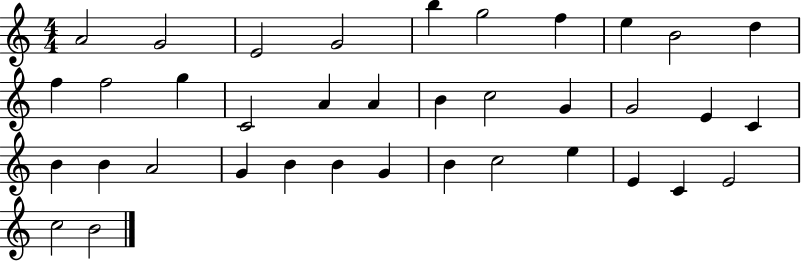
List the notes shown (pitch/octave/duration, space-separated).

A4/h G4/h E4/h G4/h B5/q G5/h F5/q E5/q B4/h D5/q F5/q F5/h G5/q C4/h A4/q A4/q B4/q C5/h G4/q G4/h E4/q C4/q B4/q B4/q A4/h G4/q B4/q B4/q G4/q B4/q C5/h E5/q E4/q C4/q E4/h C5/h B4/h